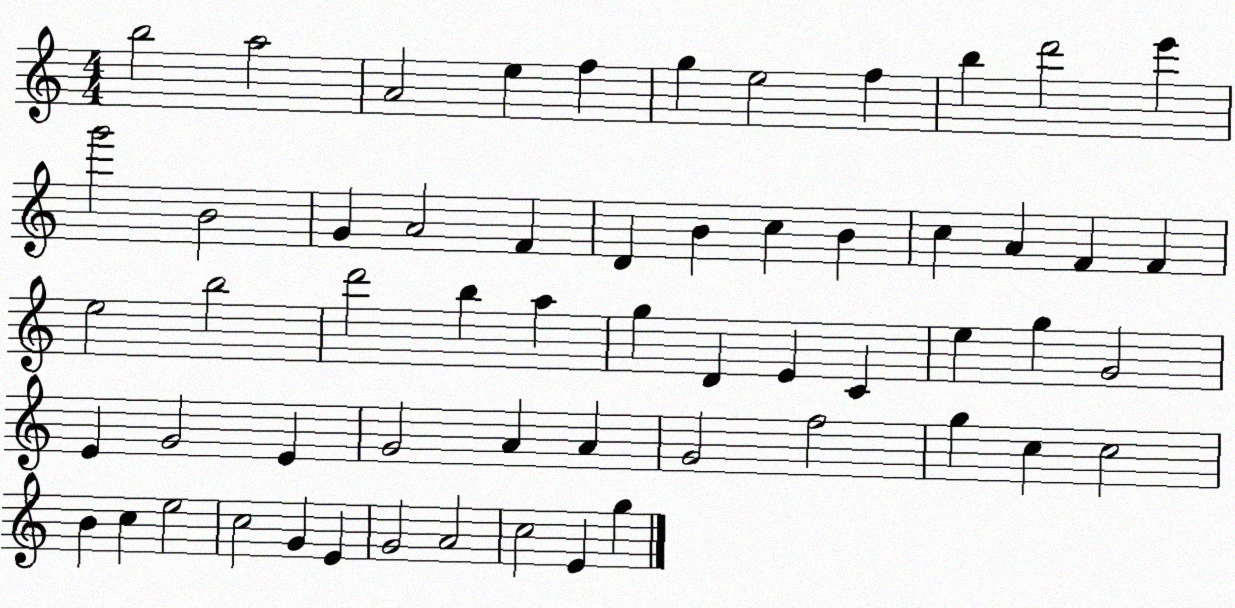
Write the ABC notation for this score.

X:1
T:
M:4/4
L:1/8
K:C
b4 a4 | A4 e2 f2 | g2 e4 f2 | b2 d'4 e'2 |
g'4 B4 | G2 A4 F2 | D2 B2 c2 B2 | c2 A2 F2 F2 |
e4 b4 | d'4 b2 a2 | g2 D2 E2 C2 | e2 g2 G4 |
E2 G4 E2 | G4 A2 A2 | G4 f4 | g2 c2 c4 |
B2 c2 e4 | c4 G2 E2 | G4 A4 | c4 E2 g2 |]